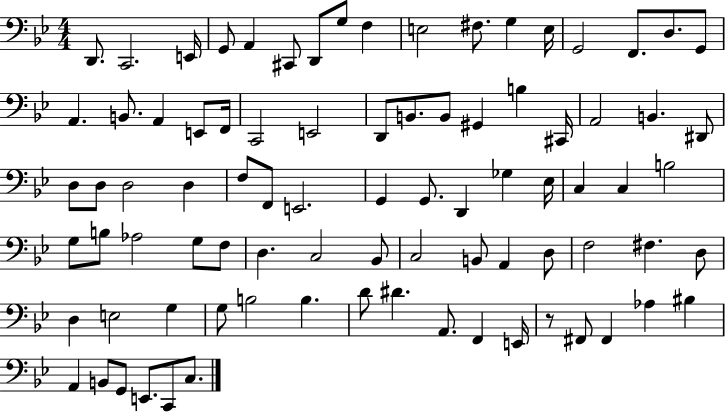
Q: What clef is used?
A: bass